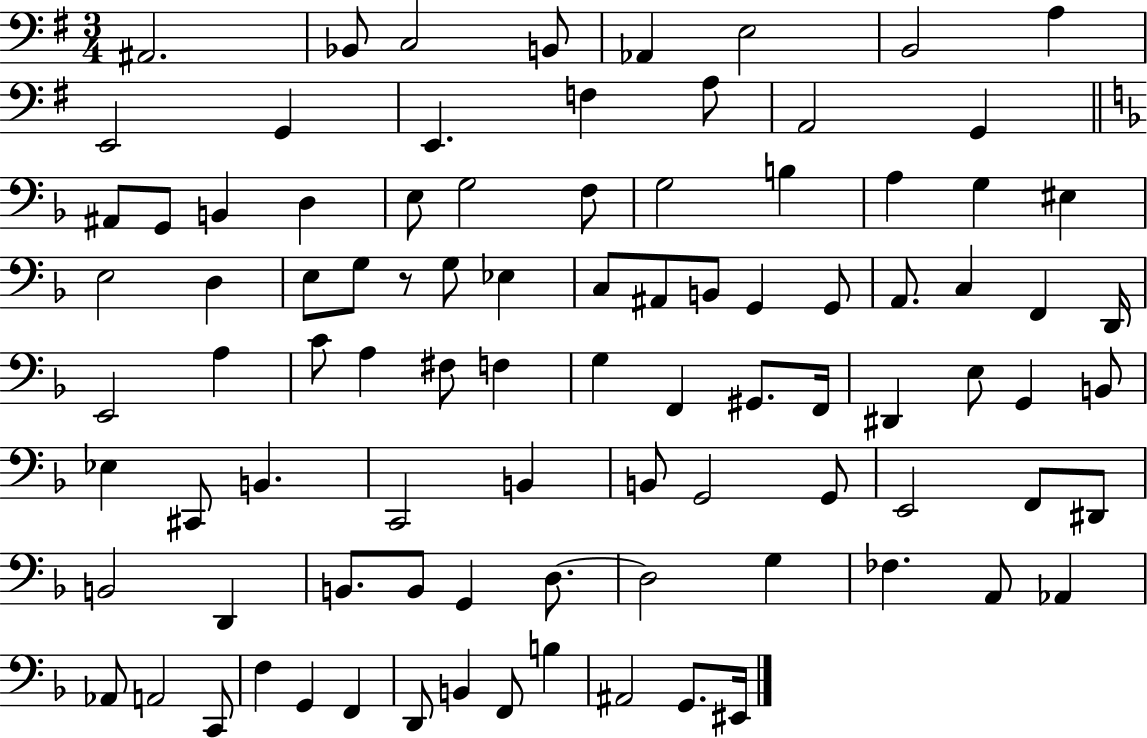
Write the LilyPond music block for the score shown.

{
  \clef bass
  \numericTimeSignature
  \time 3/4
  \key g \major
  ais,2. | bes,8 c2 b,8 | aes,4 e2 | b,2 a4 | \break e,2 g,4 | e,4. f4 a8 | a,2 g,4 | \bar "||" \break \key f \major ais,8 g,8 b,4 d4 | e8 g2 f8 | g2 b4 | a4 g4 eis4 | \break e2 d4 | e8 g8 r8 g8 ees4 | c8 ais,8 b,8 g,4 g,8 | a,8. c4 f,4 d,16 | \break e,2 a4 | c'8 a4 fis8 f4 | g4 f,4 gis,8. f,16 | dis,4 e8 g,4 b,8 | \break ees4 cis,8 b,4. | c,2 b,4 | b,8 g,2 g,8 | e,2 f,8 dis,8 | \break b,2 d,4 | b,8. b,8 g,4 d8.~ | d2 g4 | fes4. a,8 aes,4 | \break aes,8 a,2 c,8 | f4 g,4 f,4 | d,8 b,4 f,8 b4 | ais,2 g,8. eis,16 | \break \bar "|."
}